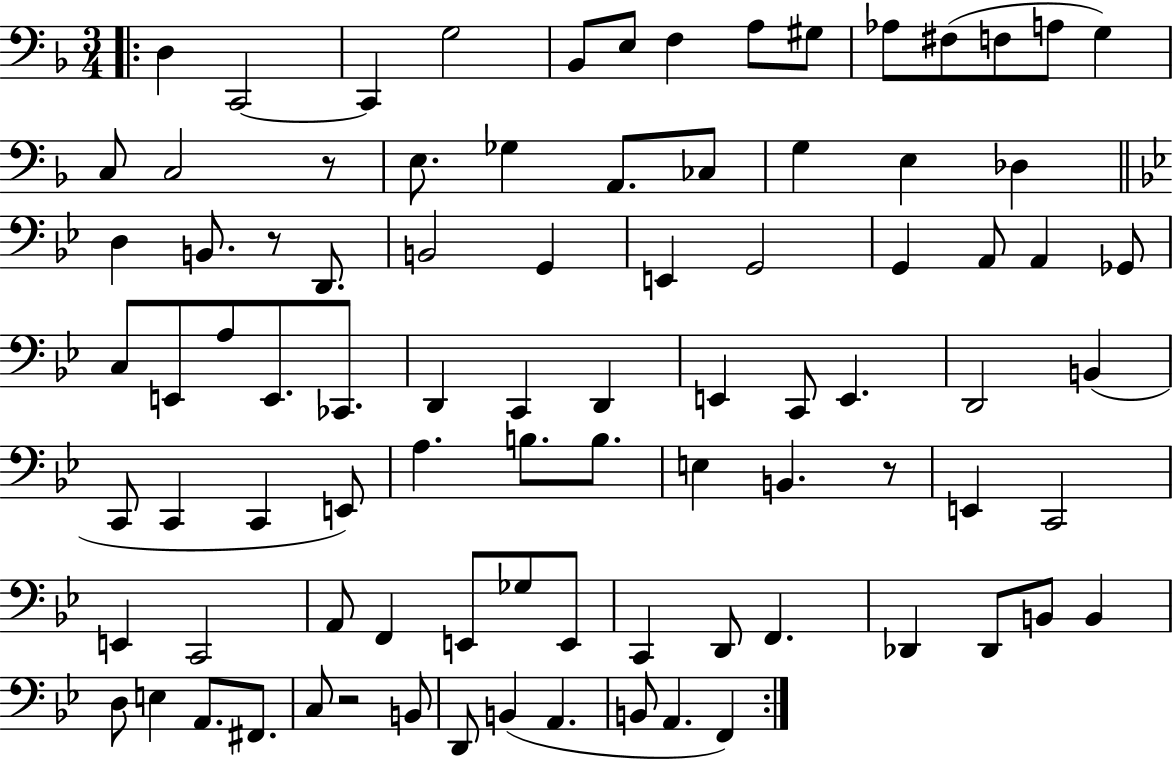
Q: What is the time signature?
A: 3/4